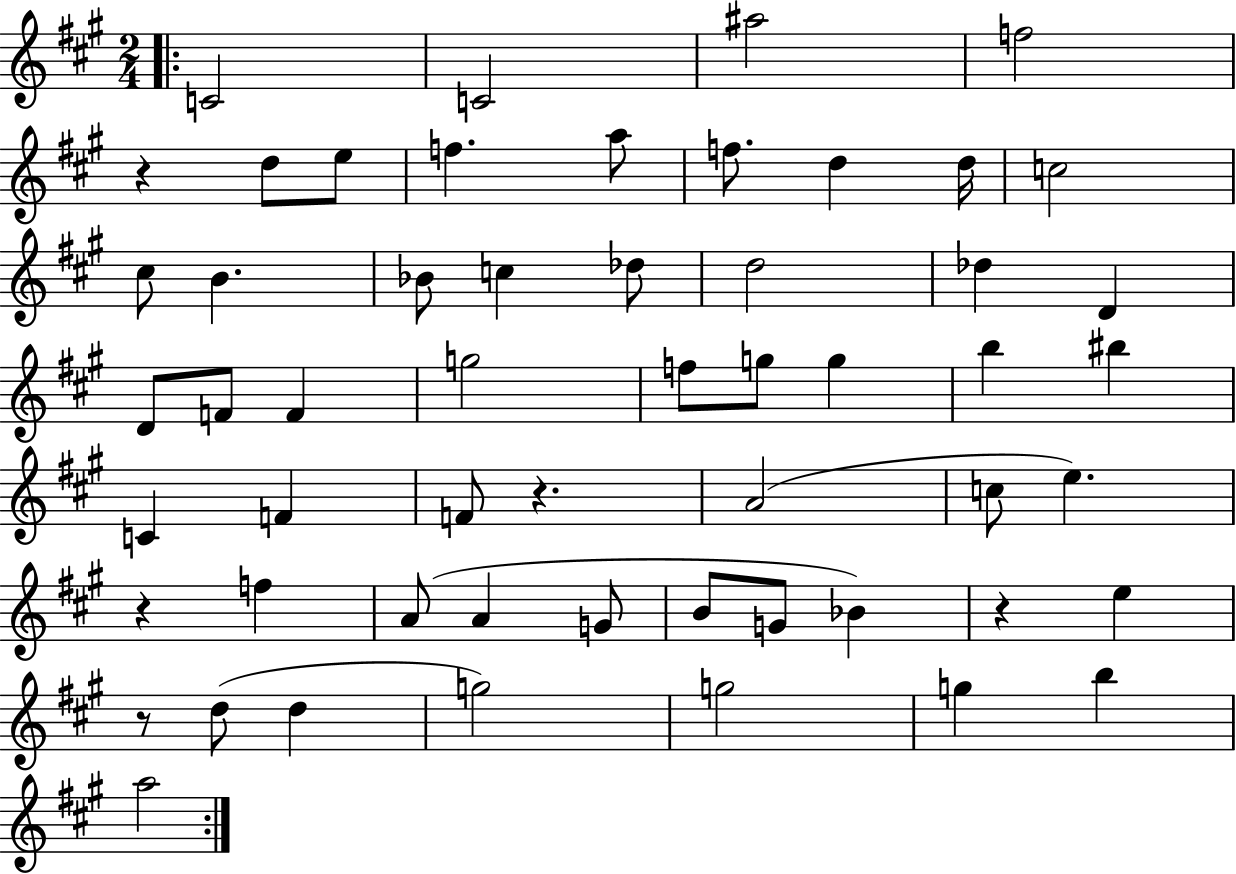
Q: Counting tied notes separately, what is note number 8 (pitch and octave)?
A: A5